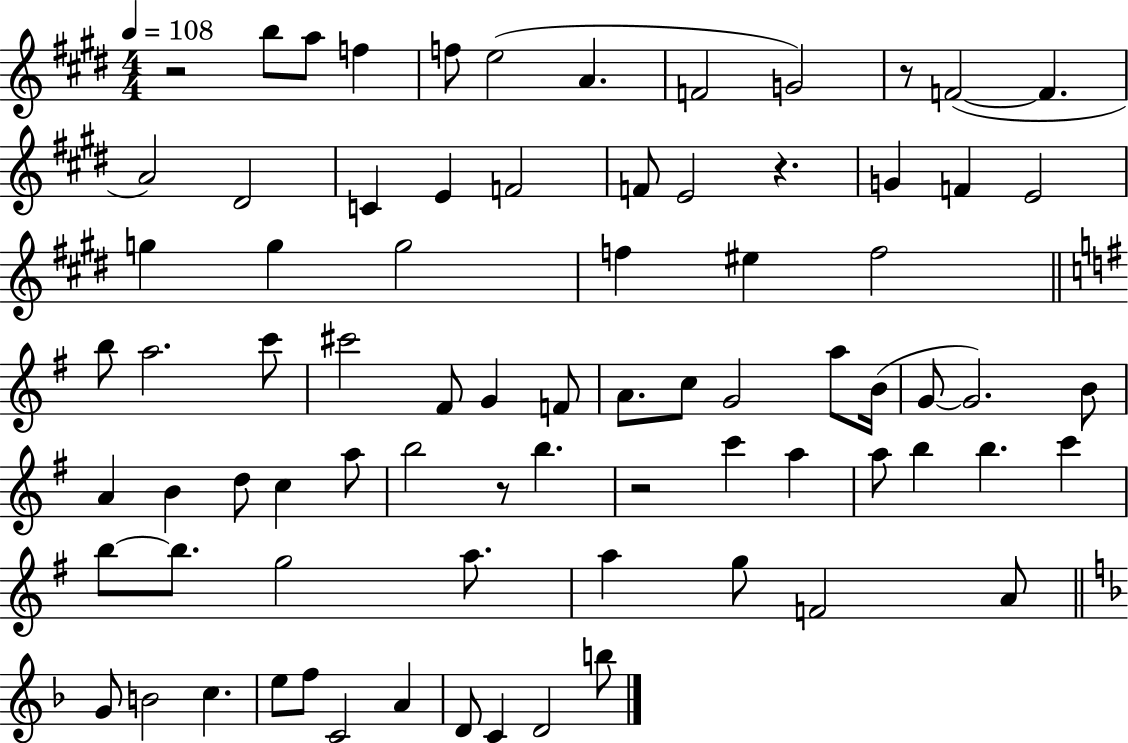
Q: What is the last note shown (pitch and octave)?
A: B5